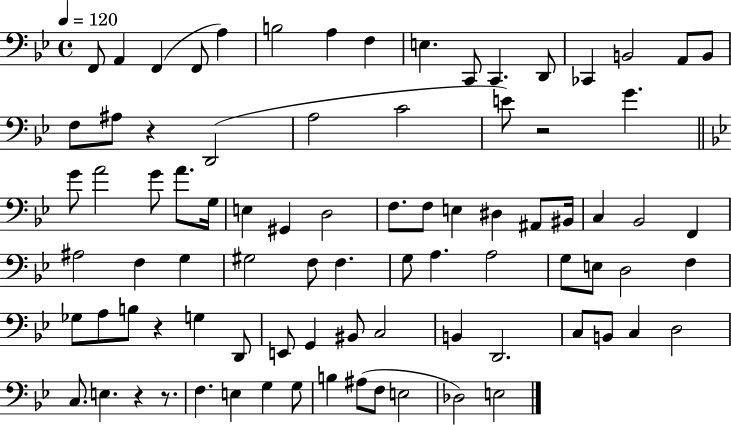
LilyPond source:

{
  \clef bass
  \time 4/4
  \defaultTimeSignature
  \key bes \major
  \tempo 4 = 120
  f,8 a,4 f,4( f,8 a4) | b2 a4 f4 | e4. c,8 c,4. d,8 | ces,4 b,2 a,8 b,8 | \break f8 ais8 r4 d,2( | a2 c'2 | e'8) r2 g'4. | \bar "||" \break \key bes \major g'8 a'2 g'8 a'8. g16 | e4 gis,4 d2 | f8. f8 e4 dis4 ais,8 bis,16 | c4 bes,2 f,4 | \break ais2 f4 g4 | gis2 f8 f4. | g8 a4. a2 | g8 e8 d2 f4 | \break ges8 a8 b8 r4 g4 d,8 | e,8 g,4 bis,8 c2 | b,4 d,2. | c8 b,8 c4 d2 | \break c8. e4. r4 r8. | f4. e4 g4 g8 | b4 ais8( f8 e2 | des2) e2 | \break \bar "|."
}